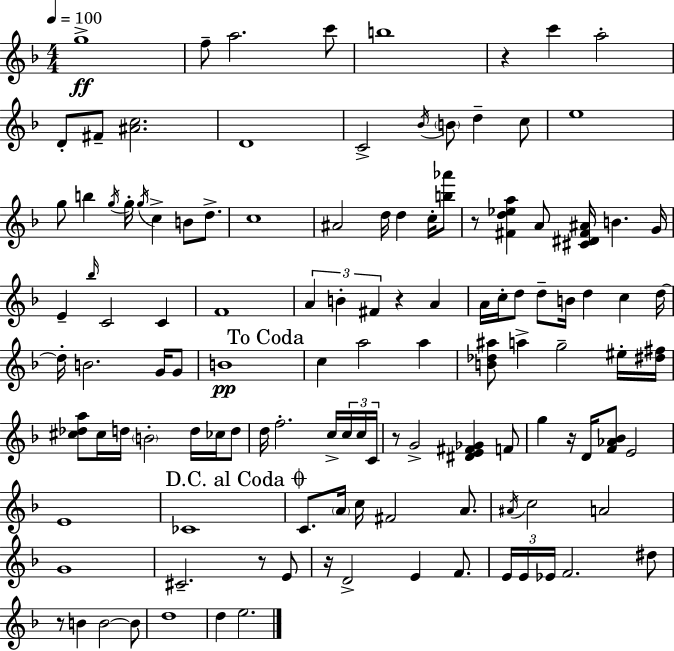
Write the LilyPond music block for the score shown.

{
  \clef treble
  \numericTimeSignature
  \time 4/4
  \key d \minor
  \tempo 4 = 100
  g''1->\ff | f''8-- a''2. c'''8 | b''1 | r4 c'''4 a''2-. | \break d'8-. fis'8-- <ais' c''>2. | d'1 | c'2-> \acciaccatura { bes'16 } \parenthesize b'8 d''4-- c''8 | e''1 | \break g''8 b''4 \acciaccatura { g''16 } g''16-. \acciaccatura { g''16 } c''4-> b'8 d''8.-> | c''1 | ais'2 d''16 d''4 c''16-. <b'' aes'''>8 | r8 <fis' d'' ees'' a''>4 a'8 <cis' dis' fis' ais'>16 b'4. g'16 | \break e'4-- \grace { bes''16 } c'2 c'4 | f'1 | \tuplet 3/2 { a'4 b'4-. fis'4 } r4 a'4 | a'16 c''16-. d''8 d''8-- b'16 d''4 c''4 d''16~ | \break d''16-. b'2. g'16 g'8 | b'1\pp | \once \override Score.RehearsalMark.break-visibility = #begin-of-line-invisible \once \override Score.RehearsalMark.self-alignment-X = #RIGHT \mark "To Coda" c''4 a''2 a''4 | <b' des'' ais''>8 a''4-> g''2-- eis''16-. <dis'' fis''>16 | \break <cis'' des'' a''>8 cis''16 d''16 \parenthesize b'2-. d''16 ces''16 d''8 | d''16 f''2.-. c''16-> \tuplet 3/2 { c''16 c''16 c'16 } | r8 g'2-> <dis' e' fis' ges'>4 f'8 | g''4 r16 d'16 <f' aes' bes'>8 e'2 | \break e'1 | ces'1 | \once \override Score.RehearsalMark.break-visibility = #begin-of-line-invisible \once \override Score.RehearsalMark.self-alignment-X = #RIGHT \mark "D.C. al Coda" <>^\markup { \musicglyph "scripts.coda" } c'8. \parenthesize a'16 c''16 fis'2 a'8. | \acciaccatura { ais'16 } c''2 a'2 | \break g'1 | cis'2.-- r8 e'8 | r16 d'2-> e'4 f'8. | \tuplet 3/2 { e'16 e'16 ees'16 } f'2. dis''8 | \break r8 b'4 b'2~ b'8 | d''1 | d''4 e''2. | \bar "|."
}